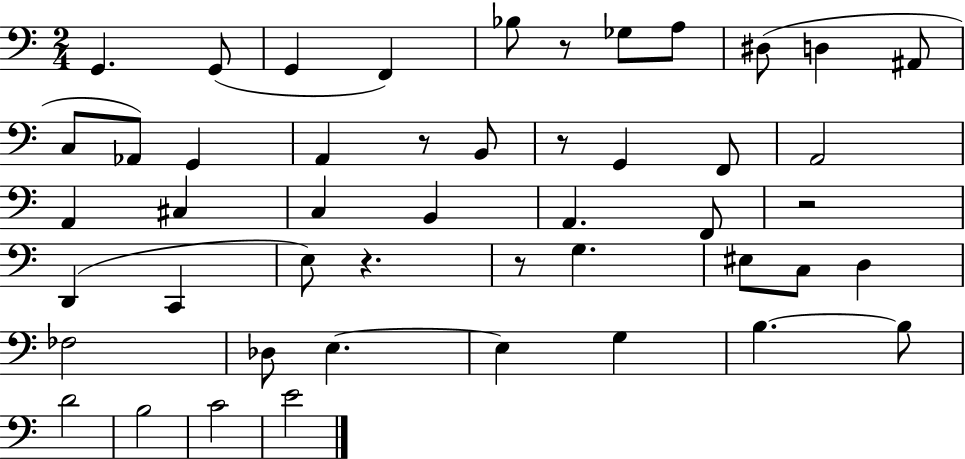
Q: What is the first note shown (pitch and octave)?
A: G2